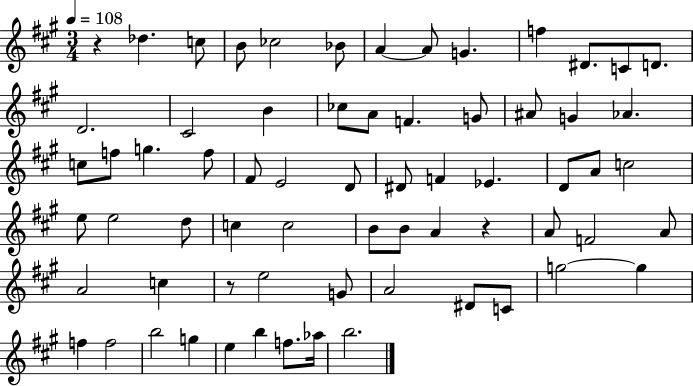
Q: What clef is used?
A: treble